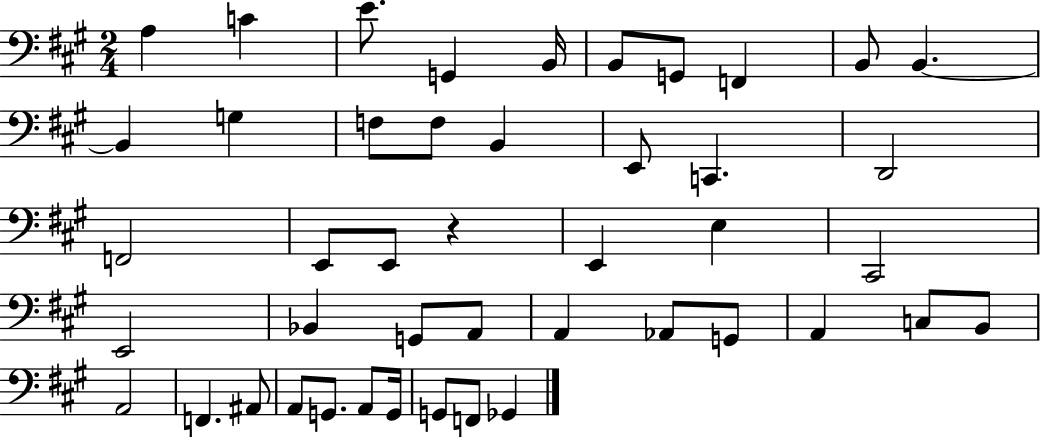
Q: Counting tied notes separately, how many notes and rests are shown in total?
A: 45